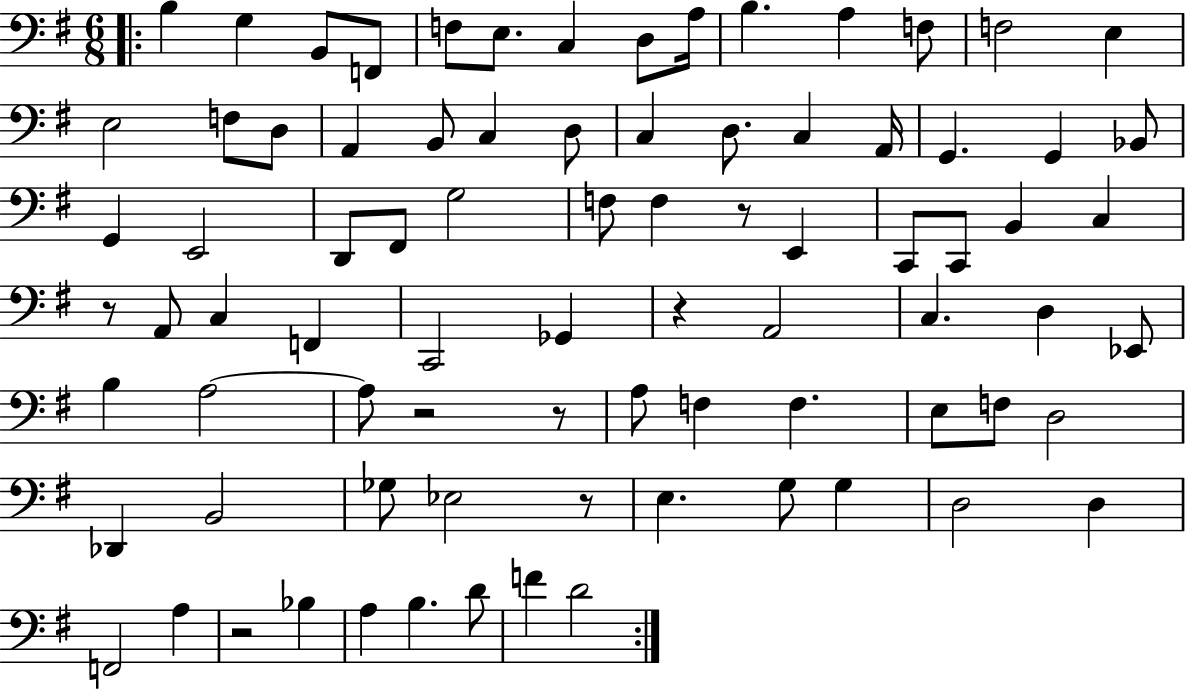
X:1
T:
M:6/8
L:1/8
K:G clef=bass
|: B,2 G,2 B,, =F,, | =F, E,3/2 C,2 D, A,/2 | B,3 A,2 =F, | =F,4 E,2 |
E,4 =F, D, | A,,2 B,, C,2 D, | C,2 D,3/2 C,2 A,,/2 | G,,3 G,,2 _B,, |
G,,2 E,,4 | D,, F,, G,4 | =F, =F,2 z E,,2 | C,, C,, B,,2 C,2 |
z A,, C,2 =F,,2 | C,,4 _G,,2 | z2 A,,4 | C,3 D,2 _E,, |
B,2 A,4- | A, z4 z | A, =F,2 =F,3 | E, =F, D,4 |
_D,,2 B,,4 | _G, _E,4 z | E,3 G, G,2 | D,4 D,2 |
=F,,4 A,2 | z4 _B,2 | A,2 B,3 D | =F2 D4 :|